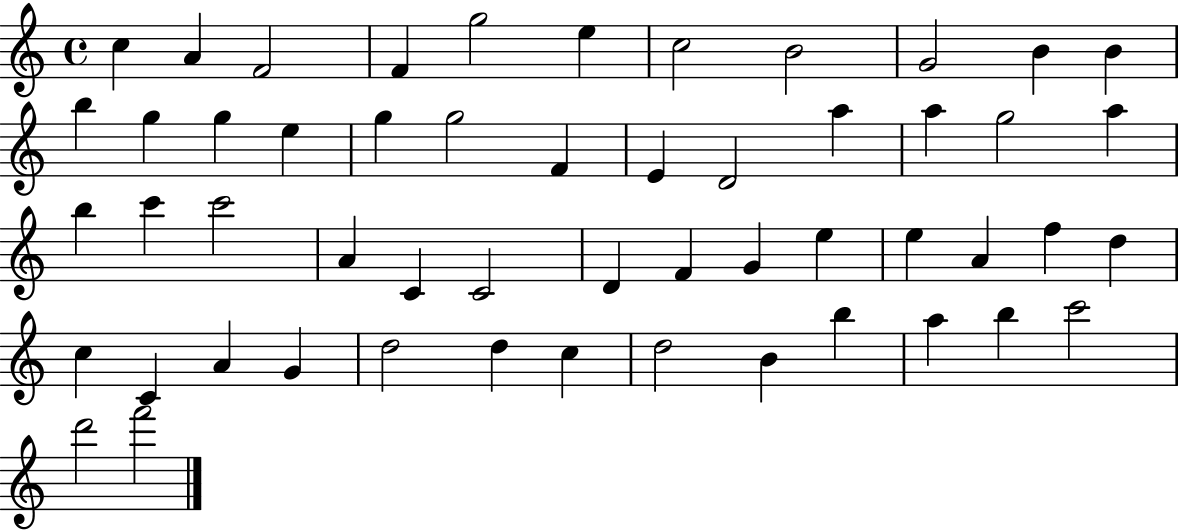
{
  \clef treble
  \time 4/4
  \defaultTimeSignature
  \key c \major
  c''4 a'4 f'2 | f'4 g''2 e''4 | c''2 b'2 | g'2 b'4 b'4 | \break b''4 g''4 g''4 e''4 | g''4 g''2 f'4 | e'4 d'2 a''4 | a''4 g''2 a''4 | \break b''4 c'''4 c'''2 | a'4 c'4 c'2 | d'4 f'4 g'4 e''4 | e''4 a'4 f''4 d''4 | \break c''4 c'4 a'4 g'4 | d''2 d''4 c''4 | d''2 b'4 b''4 | a''4 b''4 c'''2 | \break d'''2 f'''2 | \bar "|."
}